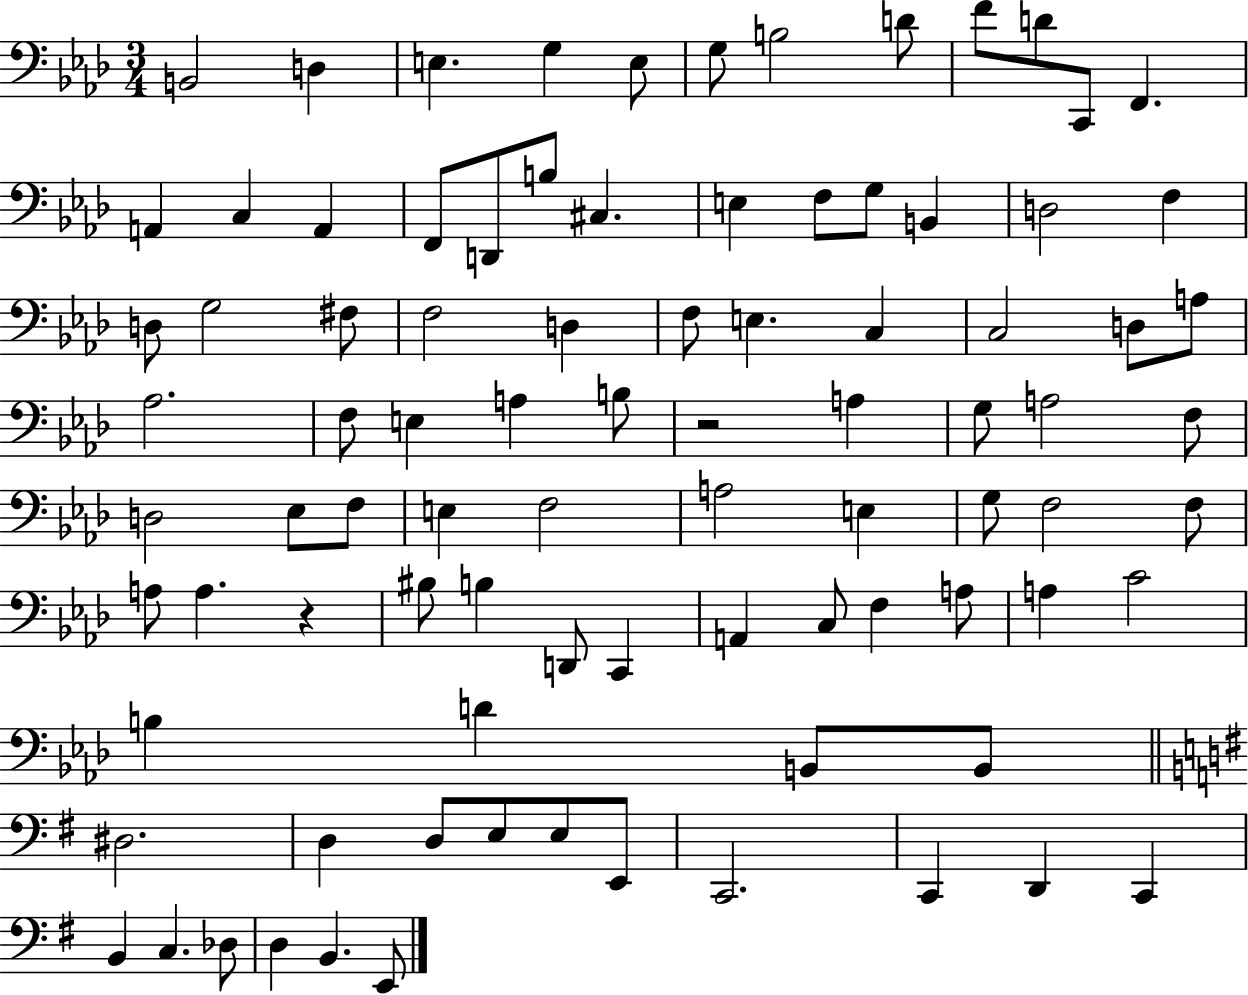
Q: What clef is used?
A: bass